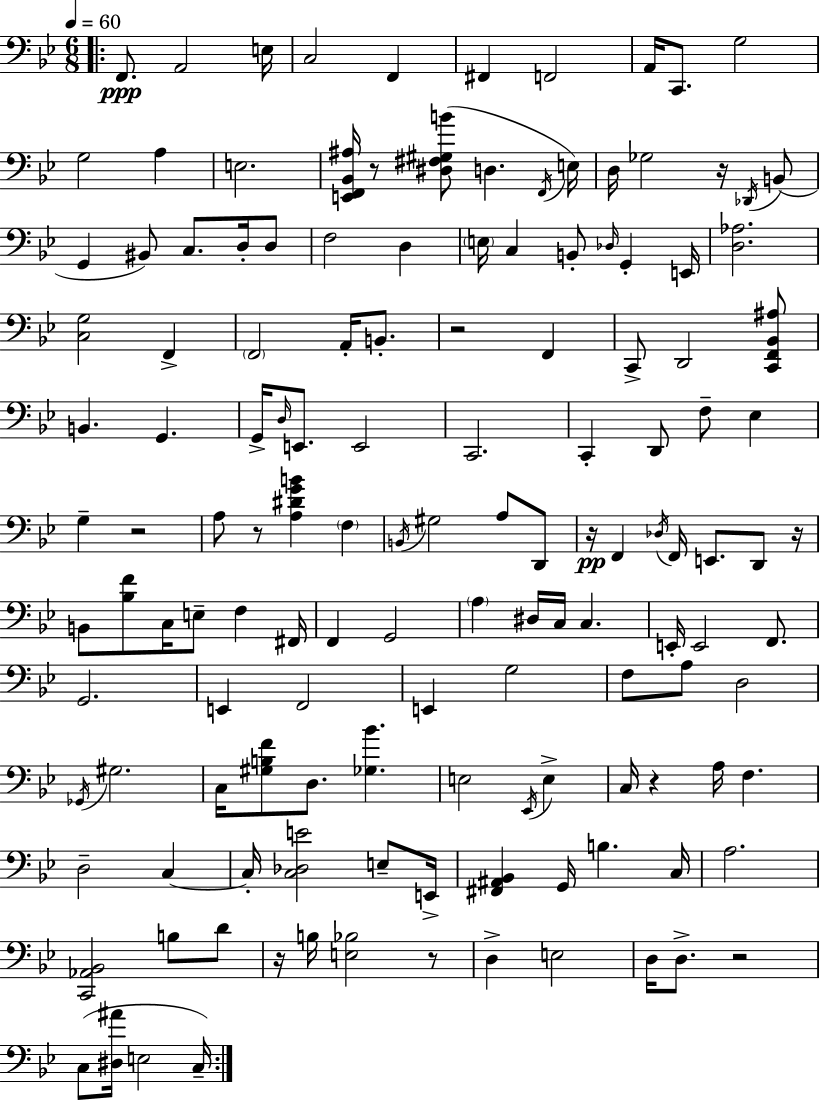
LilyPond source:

{
  \clef bass
  \numericTimeSignature
  \time 6/8
  \key g \minor
  \tempo 4 = 60
  \repeat volta 2 { \bar ".|:" f,8.\ppp a,2 e16 | c2 f,4 | fis,4 f,2 | a,16 c,8. g2 | \break g2 a4 | e2. | <e, f, bes, ais>16 r8 <dis fis gis b'>8( d4. \acciaccatura { f,16 } e16) | d16 ges2 r16 \acciaccatura { des,16 } b,8( | \break g,4 bis,8) c8. d16-. d8 | f2 d4 | \parenthesize e16 c4 b,8-. \grace { des16 } g,4-. e,16 | <d aes>2. | \break <c g>2 f,4-> | \parenthesize f,2 a,16-. b,8.-. | r2 f,4 | c,8-> d,2 <c, f, bes, ais>8 | \break b,4. g,4. | g,16-> \grace { d16 } e,8. e,2 | c,2. | c,4-. d,8 f8-- ees4 | \break g4-- r2 | a8 r8 <a dis' g' b'>4 \parenthesize f4 | \acciaccatura { b,16 } gis2 a8 d,8 | r16\pp f,4 \acciaccatura { des16 } f,16 e,8. d,8 r16 | \break b,8 <bes f'>8 c16 e8-- f4 fis,16 | f,4 g,2 | \parenthesize a4 dis16 c16 c4. | e,16-. e,2 f,8. | \break g,2. | e,4 f,2 | e,4 g2 | f8 a8 d2 | \break \acciaccatura { ges,16 } gis2. | c16 <gis b f'>8 d8. <ges bes'>4. | e2 \acciaccatura { ees,16 } e4-> | c16 r4 a16 f4. | \break d2-- c4~ | c16-. <c des e'>2 e8-- e,16-> | <fis, ais, bes,>4 g,16 b4. c16 | a2. | \break <c, aes, bes,>2 b8 d'8 | r16 b16 <e bes>2 r8 | d4-> e2 | d16 d8.-> r2 | \break c8( <dis ais'>16 e2 c16--) | }
}